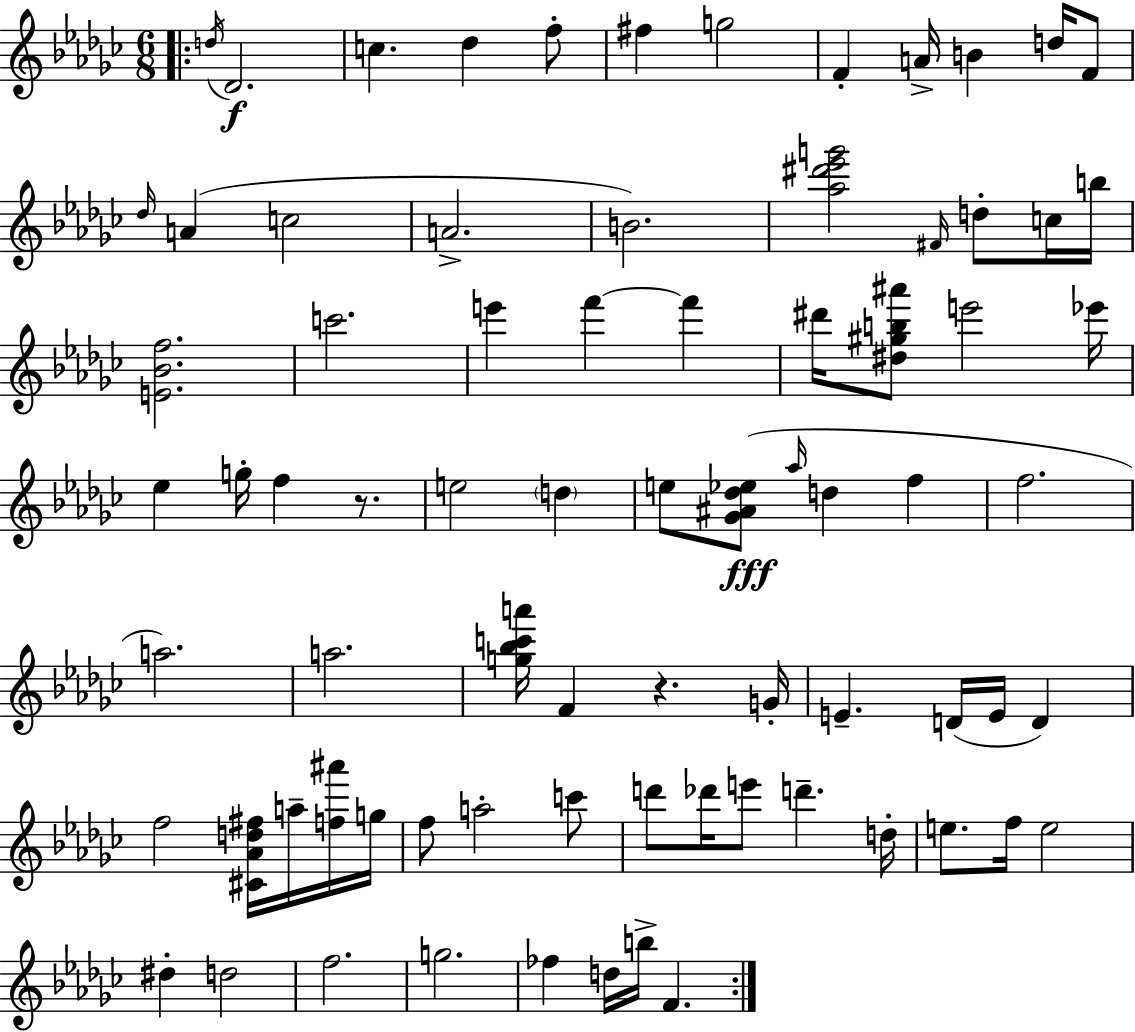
{
  \clef treble
  \numericTimeSignature
  \time 6/8
  \key ees \minor
  \repeat volta 2 { \bar ".|:" \acciaccatura { d''16 }\f des'2. | c''4. des''4 f''8-. | fis''4 g''2 | f'4-. a'16-> b'4 d''16 f'8 | \break \grace { des''16 } a'4( c''2 | a'2.-> | b'2.) | <aes'' dis''' ees''' g'''>2 \grace { fis'16 } d''8-. c''16 b''16 | \break <e' bes' f''>2. | c'''2. | e'''4 f'''4~ f'''4 | dis'''16 <dis'' gis'' b'' ais'''>8 e'''2 ees'''16 | \break ees''4 g''16-. f''4 r8. | e''2 \parenthesize d''4 | e''8 <ges' ais' des'' ees''>8(\fff \grace { aes''16 } d''4 f''4 | f''2. | \break a''2.) | a''2. | <g'' bes'' c''' a'''>16 f'4 r4. g'16-. | e'4.-- d'16( e'16 d'4) | \break f''2 <cis' aes' d'' fis''>16 a''16-- <f'' ais'''>16 g''16 | f''8 a''2-. c'''8 | d'''8 des'''16 e'''8 d'''4.-- d''16-. | e''8. f''16 e''2 | \break dis''4-. d''2 | f''2. | g''2. | fes''4 d''16 b''16-> f'4. | \break }
}